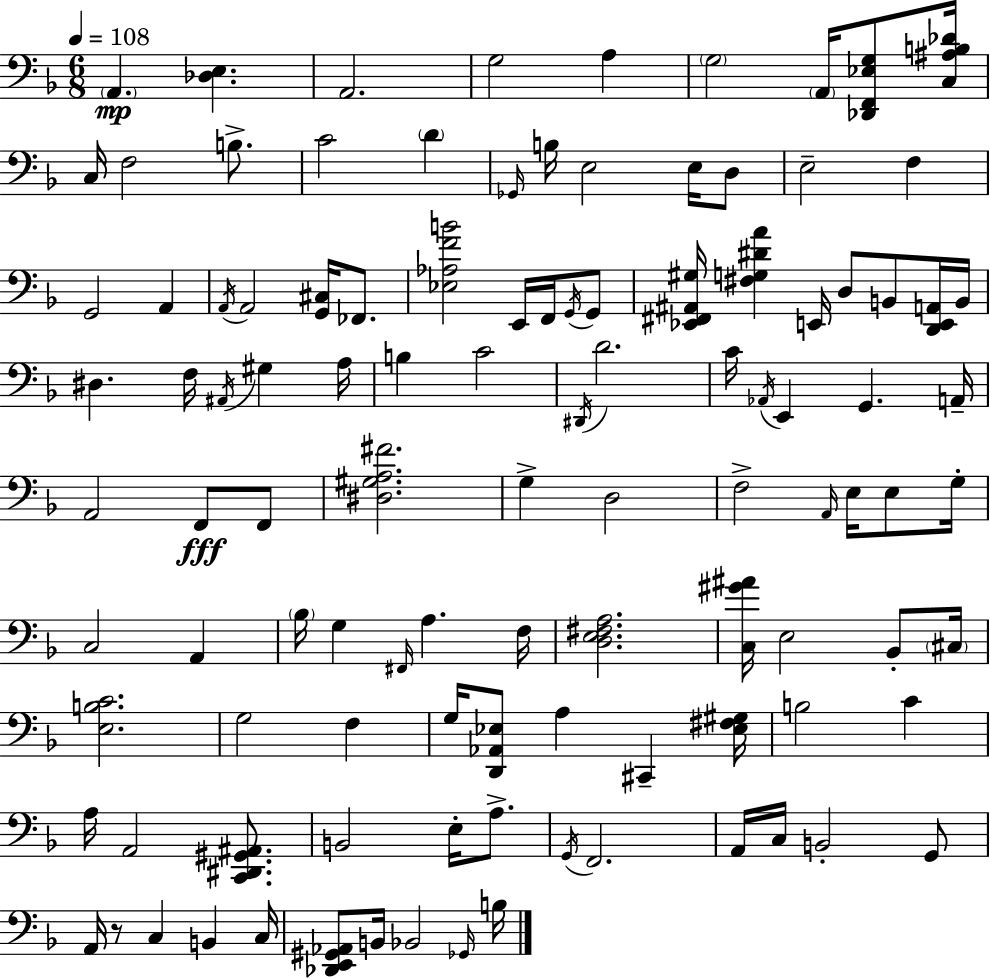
{
  \clef bass
  \numericTimeSignature
  \time 6/8
  \key f \major
  \tempo 4 = 108
  \parenthesize a,4.\mp <des e>4. | a,2. | g2 a4 | \parenthesize g2 \parenthesize a,16 <des, f, ees g>8 <c ais b des'>16 | \break c16 f2 b8.-> | c'2 \parenthesize d'4 | \grace { ges,16 } b16 e2 e16 d8 | e2-- f4 | \break g,2 a,4 | \acciaccatura { a,16 } a,2 <g, cis>16 fes,8. | <ees aes f' b'>2 e,16 f,16 \acciaccatura { g,16 } g,8 | <ees, fis, ais, gis>16 <fis g dis' a'>4 e,16 d8 b,8 <d, e, a,>16 b,16 | \break dis4. f16 \acciaccatura { ais,16 } gis4 a16 | b4 c'2 | \acciaccatura { dis,16 } d'2. | c'16 \acciaccatura { aes,16 } e,4 g,4. a,16-- | \break a,2 f,8\fff f,8 | <dis gis a fis'>2. | g4-> d2 | f2-> \grace { a,16 } e16 e8 g16-. | \break c2 a,4 | \parenthesize bes16 g4 \grace { fis,16 } a4. f16 | <d e fis a>2. | <c gis' ais'>16 e2 bes,8-. \parenthesize cis16 | \break <e b c'>2. | g2 f4 | g16 <d, aes, ees>8 a4 cis,4-- <ees fis gis>16 | b2 c'4 | \break a16 a,2 <c, dis, gis, ais,>8. | b,2 e16-. a8.-> | \acciaccatura { g,16 } f,2. | a,16 c16 b,2-. g,8 | \break a,16 r8 c4 b,4 c16 | <des, e, gis, aes,>8 b,16 bes,2 \grace { ges,16 } b16 | \bar "|."
}